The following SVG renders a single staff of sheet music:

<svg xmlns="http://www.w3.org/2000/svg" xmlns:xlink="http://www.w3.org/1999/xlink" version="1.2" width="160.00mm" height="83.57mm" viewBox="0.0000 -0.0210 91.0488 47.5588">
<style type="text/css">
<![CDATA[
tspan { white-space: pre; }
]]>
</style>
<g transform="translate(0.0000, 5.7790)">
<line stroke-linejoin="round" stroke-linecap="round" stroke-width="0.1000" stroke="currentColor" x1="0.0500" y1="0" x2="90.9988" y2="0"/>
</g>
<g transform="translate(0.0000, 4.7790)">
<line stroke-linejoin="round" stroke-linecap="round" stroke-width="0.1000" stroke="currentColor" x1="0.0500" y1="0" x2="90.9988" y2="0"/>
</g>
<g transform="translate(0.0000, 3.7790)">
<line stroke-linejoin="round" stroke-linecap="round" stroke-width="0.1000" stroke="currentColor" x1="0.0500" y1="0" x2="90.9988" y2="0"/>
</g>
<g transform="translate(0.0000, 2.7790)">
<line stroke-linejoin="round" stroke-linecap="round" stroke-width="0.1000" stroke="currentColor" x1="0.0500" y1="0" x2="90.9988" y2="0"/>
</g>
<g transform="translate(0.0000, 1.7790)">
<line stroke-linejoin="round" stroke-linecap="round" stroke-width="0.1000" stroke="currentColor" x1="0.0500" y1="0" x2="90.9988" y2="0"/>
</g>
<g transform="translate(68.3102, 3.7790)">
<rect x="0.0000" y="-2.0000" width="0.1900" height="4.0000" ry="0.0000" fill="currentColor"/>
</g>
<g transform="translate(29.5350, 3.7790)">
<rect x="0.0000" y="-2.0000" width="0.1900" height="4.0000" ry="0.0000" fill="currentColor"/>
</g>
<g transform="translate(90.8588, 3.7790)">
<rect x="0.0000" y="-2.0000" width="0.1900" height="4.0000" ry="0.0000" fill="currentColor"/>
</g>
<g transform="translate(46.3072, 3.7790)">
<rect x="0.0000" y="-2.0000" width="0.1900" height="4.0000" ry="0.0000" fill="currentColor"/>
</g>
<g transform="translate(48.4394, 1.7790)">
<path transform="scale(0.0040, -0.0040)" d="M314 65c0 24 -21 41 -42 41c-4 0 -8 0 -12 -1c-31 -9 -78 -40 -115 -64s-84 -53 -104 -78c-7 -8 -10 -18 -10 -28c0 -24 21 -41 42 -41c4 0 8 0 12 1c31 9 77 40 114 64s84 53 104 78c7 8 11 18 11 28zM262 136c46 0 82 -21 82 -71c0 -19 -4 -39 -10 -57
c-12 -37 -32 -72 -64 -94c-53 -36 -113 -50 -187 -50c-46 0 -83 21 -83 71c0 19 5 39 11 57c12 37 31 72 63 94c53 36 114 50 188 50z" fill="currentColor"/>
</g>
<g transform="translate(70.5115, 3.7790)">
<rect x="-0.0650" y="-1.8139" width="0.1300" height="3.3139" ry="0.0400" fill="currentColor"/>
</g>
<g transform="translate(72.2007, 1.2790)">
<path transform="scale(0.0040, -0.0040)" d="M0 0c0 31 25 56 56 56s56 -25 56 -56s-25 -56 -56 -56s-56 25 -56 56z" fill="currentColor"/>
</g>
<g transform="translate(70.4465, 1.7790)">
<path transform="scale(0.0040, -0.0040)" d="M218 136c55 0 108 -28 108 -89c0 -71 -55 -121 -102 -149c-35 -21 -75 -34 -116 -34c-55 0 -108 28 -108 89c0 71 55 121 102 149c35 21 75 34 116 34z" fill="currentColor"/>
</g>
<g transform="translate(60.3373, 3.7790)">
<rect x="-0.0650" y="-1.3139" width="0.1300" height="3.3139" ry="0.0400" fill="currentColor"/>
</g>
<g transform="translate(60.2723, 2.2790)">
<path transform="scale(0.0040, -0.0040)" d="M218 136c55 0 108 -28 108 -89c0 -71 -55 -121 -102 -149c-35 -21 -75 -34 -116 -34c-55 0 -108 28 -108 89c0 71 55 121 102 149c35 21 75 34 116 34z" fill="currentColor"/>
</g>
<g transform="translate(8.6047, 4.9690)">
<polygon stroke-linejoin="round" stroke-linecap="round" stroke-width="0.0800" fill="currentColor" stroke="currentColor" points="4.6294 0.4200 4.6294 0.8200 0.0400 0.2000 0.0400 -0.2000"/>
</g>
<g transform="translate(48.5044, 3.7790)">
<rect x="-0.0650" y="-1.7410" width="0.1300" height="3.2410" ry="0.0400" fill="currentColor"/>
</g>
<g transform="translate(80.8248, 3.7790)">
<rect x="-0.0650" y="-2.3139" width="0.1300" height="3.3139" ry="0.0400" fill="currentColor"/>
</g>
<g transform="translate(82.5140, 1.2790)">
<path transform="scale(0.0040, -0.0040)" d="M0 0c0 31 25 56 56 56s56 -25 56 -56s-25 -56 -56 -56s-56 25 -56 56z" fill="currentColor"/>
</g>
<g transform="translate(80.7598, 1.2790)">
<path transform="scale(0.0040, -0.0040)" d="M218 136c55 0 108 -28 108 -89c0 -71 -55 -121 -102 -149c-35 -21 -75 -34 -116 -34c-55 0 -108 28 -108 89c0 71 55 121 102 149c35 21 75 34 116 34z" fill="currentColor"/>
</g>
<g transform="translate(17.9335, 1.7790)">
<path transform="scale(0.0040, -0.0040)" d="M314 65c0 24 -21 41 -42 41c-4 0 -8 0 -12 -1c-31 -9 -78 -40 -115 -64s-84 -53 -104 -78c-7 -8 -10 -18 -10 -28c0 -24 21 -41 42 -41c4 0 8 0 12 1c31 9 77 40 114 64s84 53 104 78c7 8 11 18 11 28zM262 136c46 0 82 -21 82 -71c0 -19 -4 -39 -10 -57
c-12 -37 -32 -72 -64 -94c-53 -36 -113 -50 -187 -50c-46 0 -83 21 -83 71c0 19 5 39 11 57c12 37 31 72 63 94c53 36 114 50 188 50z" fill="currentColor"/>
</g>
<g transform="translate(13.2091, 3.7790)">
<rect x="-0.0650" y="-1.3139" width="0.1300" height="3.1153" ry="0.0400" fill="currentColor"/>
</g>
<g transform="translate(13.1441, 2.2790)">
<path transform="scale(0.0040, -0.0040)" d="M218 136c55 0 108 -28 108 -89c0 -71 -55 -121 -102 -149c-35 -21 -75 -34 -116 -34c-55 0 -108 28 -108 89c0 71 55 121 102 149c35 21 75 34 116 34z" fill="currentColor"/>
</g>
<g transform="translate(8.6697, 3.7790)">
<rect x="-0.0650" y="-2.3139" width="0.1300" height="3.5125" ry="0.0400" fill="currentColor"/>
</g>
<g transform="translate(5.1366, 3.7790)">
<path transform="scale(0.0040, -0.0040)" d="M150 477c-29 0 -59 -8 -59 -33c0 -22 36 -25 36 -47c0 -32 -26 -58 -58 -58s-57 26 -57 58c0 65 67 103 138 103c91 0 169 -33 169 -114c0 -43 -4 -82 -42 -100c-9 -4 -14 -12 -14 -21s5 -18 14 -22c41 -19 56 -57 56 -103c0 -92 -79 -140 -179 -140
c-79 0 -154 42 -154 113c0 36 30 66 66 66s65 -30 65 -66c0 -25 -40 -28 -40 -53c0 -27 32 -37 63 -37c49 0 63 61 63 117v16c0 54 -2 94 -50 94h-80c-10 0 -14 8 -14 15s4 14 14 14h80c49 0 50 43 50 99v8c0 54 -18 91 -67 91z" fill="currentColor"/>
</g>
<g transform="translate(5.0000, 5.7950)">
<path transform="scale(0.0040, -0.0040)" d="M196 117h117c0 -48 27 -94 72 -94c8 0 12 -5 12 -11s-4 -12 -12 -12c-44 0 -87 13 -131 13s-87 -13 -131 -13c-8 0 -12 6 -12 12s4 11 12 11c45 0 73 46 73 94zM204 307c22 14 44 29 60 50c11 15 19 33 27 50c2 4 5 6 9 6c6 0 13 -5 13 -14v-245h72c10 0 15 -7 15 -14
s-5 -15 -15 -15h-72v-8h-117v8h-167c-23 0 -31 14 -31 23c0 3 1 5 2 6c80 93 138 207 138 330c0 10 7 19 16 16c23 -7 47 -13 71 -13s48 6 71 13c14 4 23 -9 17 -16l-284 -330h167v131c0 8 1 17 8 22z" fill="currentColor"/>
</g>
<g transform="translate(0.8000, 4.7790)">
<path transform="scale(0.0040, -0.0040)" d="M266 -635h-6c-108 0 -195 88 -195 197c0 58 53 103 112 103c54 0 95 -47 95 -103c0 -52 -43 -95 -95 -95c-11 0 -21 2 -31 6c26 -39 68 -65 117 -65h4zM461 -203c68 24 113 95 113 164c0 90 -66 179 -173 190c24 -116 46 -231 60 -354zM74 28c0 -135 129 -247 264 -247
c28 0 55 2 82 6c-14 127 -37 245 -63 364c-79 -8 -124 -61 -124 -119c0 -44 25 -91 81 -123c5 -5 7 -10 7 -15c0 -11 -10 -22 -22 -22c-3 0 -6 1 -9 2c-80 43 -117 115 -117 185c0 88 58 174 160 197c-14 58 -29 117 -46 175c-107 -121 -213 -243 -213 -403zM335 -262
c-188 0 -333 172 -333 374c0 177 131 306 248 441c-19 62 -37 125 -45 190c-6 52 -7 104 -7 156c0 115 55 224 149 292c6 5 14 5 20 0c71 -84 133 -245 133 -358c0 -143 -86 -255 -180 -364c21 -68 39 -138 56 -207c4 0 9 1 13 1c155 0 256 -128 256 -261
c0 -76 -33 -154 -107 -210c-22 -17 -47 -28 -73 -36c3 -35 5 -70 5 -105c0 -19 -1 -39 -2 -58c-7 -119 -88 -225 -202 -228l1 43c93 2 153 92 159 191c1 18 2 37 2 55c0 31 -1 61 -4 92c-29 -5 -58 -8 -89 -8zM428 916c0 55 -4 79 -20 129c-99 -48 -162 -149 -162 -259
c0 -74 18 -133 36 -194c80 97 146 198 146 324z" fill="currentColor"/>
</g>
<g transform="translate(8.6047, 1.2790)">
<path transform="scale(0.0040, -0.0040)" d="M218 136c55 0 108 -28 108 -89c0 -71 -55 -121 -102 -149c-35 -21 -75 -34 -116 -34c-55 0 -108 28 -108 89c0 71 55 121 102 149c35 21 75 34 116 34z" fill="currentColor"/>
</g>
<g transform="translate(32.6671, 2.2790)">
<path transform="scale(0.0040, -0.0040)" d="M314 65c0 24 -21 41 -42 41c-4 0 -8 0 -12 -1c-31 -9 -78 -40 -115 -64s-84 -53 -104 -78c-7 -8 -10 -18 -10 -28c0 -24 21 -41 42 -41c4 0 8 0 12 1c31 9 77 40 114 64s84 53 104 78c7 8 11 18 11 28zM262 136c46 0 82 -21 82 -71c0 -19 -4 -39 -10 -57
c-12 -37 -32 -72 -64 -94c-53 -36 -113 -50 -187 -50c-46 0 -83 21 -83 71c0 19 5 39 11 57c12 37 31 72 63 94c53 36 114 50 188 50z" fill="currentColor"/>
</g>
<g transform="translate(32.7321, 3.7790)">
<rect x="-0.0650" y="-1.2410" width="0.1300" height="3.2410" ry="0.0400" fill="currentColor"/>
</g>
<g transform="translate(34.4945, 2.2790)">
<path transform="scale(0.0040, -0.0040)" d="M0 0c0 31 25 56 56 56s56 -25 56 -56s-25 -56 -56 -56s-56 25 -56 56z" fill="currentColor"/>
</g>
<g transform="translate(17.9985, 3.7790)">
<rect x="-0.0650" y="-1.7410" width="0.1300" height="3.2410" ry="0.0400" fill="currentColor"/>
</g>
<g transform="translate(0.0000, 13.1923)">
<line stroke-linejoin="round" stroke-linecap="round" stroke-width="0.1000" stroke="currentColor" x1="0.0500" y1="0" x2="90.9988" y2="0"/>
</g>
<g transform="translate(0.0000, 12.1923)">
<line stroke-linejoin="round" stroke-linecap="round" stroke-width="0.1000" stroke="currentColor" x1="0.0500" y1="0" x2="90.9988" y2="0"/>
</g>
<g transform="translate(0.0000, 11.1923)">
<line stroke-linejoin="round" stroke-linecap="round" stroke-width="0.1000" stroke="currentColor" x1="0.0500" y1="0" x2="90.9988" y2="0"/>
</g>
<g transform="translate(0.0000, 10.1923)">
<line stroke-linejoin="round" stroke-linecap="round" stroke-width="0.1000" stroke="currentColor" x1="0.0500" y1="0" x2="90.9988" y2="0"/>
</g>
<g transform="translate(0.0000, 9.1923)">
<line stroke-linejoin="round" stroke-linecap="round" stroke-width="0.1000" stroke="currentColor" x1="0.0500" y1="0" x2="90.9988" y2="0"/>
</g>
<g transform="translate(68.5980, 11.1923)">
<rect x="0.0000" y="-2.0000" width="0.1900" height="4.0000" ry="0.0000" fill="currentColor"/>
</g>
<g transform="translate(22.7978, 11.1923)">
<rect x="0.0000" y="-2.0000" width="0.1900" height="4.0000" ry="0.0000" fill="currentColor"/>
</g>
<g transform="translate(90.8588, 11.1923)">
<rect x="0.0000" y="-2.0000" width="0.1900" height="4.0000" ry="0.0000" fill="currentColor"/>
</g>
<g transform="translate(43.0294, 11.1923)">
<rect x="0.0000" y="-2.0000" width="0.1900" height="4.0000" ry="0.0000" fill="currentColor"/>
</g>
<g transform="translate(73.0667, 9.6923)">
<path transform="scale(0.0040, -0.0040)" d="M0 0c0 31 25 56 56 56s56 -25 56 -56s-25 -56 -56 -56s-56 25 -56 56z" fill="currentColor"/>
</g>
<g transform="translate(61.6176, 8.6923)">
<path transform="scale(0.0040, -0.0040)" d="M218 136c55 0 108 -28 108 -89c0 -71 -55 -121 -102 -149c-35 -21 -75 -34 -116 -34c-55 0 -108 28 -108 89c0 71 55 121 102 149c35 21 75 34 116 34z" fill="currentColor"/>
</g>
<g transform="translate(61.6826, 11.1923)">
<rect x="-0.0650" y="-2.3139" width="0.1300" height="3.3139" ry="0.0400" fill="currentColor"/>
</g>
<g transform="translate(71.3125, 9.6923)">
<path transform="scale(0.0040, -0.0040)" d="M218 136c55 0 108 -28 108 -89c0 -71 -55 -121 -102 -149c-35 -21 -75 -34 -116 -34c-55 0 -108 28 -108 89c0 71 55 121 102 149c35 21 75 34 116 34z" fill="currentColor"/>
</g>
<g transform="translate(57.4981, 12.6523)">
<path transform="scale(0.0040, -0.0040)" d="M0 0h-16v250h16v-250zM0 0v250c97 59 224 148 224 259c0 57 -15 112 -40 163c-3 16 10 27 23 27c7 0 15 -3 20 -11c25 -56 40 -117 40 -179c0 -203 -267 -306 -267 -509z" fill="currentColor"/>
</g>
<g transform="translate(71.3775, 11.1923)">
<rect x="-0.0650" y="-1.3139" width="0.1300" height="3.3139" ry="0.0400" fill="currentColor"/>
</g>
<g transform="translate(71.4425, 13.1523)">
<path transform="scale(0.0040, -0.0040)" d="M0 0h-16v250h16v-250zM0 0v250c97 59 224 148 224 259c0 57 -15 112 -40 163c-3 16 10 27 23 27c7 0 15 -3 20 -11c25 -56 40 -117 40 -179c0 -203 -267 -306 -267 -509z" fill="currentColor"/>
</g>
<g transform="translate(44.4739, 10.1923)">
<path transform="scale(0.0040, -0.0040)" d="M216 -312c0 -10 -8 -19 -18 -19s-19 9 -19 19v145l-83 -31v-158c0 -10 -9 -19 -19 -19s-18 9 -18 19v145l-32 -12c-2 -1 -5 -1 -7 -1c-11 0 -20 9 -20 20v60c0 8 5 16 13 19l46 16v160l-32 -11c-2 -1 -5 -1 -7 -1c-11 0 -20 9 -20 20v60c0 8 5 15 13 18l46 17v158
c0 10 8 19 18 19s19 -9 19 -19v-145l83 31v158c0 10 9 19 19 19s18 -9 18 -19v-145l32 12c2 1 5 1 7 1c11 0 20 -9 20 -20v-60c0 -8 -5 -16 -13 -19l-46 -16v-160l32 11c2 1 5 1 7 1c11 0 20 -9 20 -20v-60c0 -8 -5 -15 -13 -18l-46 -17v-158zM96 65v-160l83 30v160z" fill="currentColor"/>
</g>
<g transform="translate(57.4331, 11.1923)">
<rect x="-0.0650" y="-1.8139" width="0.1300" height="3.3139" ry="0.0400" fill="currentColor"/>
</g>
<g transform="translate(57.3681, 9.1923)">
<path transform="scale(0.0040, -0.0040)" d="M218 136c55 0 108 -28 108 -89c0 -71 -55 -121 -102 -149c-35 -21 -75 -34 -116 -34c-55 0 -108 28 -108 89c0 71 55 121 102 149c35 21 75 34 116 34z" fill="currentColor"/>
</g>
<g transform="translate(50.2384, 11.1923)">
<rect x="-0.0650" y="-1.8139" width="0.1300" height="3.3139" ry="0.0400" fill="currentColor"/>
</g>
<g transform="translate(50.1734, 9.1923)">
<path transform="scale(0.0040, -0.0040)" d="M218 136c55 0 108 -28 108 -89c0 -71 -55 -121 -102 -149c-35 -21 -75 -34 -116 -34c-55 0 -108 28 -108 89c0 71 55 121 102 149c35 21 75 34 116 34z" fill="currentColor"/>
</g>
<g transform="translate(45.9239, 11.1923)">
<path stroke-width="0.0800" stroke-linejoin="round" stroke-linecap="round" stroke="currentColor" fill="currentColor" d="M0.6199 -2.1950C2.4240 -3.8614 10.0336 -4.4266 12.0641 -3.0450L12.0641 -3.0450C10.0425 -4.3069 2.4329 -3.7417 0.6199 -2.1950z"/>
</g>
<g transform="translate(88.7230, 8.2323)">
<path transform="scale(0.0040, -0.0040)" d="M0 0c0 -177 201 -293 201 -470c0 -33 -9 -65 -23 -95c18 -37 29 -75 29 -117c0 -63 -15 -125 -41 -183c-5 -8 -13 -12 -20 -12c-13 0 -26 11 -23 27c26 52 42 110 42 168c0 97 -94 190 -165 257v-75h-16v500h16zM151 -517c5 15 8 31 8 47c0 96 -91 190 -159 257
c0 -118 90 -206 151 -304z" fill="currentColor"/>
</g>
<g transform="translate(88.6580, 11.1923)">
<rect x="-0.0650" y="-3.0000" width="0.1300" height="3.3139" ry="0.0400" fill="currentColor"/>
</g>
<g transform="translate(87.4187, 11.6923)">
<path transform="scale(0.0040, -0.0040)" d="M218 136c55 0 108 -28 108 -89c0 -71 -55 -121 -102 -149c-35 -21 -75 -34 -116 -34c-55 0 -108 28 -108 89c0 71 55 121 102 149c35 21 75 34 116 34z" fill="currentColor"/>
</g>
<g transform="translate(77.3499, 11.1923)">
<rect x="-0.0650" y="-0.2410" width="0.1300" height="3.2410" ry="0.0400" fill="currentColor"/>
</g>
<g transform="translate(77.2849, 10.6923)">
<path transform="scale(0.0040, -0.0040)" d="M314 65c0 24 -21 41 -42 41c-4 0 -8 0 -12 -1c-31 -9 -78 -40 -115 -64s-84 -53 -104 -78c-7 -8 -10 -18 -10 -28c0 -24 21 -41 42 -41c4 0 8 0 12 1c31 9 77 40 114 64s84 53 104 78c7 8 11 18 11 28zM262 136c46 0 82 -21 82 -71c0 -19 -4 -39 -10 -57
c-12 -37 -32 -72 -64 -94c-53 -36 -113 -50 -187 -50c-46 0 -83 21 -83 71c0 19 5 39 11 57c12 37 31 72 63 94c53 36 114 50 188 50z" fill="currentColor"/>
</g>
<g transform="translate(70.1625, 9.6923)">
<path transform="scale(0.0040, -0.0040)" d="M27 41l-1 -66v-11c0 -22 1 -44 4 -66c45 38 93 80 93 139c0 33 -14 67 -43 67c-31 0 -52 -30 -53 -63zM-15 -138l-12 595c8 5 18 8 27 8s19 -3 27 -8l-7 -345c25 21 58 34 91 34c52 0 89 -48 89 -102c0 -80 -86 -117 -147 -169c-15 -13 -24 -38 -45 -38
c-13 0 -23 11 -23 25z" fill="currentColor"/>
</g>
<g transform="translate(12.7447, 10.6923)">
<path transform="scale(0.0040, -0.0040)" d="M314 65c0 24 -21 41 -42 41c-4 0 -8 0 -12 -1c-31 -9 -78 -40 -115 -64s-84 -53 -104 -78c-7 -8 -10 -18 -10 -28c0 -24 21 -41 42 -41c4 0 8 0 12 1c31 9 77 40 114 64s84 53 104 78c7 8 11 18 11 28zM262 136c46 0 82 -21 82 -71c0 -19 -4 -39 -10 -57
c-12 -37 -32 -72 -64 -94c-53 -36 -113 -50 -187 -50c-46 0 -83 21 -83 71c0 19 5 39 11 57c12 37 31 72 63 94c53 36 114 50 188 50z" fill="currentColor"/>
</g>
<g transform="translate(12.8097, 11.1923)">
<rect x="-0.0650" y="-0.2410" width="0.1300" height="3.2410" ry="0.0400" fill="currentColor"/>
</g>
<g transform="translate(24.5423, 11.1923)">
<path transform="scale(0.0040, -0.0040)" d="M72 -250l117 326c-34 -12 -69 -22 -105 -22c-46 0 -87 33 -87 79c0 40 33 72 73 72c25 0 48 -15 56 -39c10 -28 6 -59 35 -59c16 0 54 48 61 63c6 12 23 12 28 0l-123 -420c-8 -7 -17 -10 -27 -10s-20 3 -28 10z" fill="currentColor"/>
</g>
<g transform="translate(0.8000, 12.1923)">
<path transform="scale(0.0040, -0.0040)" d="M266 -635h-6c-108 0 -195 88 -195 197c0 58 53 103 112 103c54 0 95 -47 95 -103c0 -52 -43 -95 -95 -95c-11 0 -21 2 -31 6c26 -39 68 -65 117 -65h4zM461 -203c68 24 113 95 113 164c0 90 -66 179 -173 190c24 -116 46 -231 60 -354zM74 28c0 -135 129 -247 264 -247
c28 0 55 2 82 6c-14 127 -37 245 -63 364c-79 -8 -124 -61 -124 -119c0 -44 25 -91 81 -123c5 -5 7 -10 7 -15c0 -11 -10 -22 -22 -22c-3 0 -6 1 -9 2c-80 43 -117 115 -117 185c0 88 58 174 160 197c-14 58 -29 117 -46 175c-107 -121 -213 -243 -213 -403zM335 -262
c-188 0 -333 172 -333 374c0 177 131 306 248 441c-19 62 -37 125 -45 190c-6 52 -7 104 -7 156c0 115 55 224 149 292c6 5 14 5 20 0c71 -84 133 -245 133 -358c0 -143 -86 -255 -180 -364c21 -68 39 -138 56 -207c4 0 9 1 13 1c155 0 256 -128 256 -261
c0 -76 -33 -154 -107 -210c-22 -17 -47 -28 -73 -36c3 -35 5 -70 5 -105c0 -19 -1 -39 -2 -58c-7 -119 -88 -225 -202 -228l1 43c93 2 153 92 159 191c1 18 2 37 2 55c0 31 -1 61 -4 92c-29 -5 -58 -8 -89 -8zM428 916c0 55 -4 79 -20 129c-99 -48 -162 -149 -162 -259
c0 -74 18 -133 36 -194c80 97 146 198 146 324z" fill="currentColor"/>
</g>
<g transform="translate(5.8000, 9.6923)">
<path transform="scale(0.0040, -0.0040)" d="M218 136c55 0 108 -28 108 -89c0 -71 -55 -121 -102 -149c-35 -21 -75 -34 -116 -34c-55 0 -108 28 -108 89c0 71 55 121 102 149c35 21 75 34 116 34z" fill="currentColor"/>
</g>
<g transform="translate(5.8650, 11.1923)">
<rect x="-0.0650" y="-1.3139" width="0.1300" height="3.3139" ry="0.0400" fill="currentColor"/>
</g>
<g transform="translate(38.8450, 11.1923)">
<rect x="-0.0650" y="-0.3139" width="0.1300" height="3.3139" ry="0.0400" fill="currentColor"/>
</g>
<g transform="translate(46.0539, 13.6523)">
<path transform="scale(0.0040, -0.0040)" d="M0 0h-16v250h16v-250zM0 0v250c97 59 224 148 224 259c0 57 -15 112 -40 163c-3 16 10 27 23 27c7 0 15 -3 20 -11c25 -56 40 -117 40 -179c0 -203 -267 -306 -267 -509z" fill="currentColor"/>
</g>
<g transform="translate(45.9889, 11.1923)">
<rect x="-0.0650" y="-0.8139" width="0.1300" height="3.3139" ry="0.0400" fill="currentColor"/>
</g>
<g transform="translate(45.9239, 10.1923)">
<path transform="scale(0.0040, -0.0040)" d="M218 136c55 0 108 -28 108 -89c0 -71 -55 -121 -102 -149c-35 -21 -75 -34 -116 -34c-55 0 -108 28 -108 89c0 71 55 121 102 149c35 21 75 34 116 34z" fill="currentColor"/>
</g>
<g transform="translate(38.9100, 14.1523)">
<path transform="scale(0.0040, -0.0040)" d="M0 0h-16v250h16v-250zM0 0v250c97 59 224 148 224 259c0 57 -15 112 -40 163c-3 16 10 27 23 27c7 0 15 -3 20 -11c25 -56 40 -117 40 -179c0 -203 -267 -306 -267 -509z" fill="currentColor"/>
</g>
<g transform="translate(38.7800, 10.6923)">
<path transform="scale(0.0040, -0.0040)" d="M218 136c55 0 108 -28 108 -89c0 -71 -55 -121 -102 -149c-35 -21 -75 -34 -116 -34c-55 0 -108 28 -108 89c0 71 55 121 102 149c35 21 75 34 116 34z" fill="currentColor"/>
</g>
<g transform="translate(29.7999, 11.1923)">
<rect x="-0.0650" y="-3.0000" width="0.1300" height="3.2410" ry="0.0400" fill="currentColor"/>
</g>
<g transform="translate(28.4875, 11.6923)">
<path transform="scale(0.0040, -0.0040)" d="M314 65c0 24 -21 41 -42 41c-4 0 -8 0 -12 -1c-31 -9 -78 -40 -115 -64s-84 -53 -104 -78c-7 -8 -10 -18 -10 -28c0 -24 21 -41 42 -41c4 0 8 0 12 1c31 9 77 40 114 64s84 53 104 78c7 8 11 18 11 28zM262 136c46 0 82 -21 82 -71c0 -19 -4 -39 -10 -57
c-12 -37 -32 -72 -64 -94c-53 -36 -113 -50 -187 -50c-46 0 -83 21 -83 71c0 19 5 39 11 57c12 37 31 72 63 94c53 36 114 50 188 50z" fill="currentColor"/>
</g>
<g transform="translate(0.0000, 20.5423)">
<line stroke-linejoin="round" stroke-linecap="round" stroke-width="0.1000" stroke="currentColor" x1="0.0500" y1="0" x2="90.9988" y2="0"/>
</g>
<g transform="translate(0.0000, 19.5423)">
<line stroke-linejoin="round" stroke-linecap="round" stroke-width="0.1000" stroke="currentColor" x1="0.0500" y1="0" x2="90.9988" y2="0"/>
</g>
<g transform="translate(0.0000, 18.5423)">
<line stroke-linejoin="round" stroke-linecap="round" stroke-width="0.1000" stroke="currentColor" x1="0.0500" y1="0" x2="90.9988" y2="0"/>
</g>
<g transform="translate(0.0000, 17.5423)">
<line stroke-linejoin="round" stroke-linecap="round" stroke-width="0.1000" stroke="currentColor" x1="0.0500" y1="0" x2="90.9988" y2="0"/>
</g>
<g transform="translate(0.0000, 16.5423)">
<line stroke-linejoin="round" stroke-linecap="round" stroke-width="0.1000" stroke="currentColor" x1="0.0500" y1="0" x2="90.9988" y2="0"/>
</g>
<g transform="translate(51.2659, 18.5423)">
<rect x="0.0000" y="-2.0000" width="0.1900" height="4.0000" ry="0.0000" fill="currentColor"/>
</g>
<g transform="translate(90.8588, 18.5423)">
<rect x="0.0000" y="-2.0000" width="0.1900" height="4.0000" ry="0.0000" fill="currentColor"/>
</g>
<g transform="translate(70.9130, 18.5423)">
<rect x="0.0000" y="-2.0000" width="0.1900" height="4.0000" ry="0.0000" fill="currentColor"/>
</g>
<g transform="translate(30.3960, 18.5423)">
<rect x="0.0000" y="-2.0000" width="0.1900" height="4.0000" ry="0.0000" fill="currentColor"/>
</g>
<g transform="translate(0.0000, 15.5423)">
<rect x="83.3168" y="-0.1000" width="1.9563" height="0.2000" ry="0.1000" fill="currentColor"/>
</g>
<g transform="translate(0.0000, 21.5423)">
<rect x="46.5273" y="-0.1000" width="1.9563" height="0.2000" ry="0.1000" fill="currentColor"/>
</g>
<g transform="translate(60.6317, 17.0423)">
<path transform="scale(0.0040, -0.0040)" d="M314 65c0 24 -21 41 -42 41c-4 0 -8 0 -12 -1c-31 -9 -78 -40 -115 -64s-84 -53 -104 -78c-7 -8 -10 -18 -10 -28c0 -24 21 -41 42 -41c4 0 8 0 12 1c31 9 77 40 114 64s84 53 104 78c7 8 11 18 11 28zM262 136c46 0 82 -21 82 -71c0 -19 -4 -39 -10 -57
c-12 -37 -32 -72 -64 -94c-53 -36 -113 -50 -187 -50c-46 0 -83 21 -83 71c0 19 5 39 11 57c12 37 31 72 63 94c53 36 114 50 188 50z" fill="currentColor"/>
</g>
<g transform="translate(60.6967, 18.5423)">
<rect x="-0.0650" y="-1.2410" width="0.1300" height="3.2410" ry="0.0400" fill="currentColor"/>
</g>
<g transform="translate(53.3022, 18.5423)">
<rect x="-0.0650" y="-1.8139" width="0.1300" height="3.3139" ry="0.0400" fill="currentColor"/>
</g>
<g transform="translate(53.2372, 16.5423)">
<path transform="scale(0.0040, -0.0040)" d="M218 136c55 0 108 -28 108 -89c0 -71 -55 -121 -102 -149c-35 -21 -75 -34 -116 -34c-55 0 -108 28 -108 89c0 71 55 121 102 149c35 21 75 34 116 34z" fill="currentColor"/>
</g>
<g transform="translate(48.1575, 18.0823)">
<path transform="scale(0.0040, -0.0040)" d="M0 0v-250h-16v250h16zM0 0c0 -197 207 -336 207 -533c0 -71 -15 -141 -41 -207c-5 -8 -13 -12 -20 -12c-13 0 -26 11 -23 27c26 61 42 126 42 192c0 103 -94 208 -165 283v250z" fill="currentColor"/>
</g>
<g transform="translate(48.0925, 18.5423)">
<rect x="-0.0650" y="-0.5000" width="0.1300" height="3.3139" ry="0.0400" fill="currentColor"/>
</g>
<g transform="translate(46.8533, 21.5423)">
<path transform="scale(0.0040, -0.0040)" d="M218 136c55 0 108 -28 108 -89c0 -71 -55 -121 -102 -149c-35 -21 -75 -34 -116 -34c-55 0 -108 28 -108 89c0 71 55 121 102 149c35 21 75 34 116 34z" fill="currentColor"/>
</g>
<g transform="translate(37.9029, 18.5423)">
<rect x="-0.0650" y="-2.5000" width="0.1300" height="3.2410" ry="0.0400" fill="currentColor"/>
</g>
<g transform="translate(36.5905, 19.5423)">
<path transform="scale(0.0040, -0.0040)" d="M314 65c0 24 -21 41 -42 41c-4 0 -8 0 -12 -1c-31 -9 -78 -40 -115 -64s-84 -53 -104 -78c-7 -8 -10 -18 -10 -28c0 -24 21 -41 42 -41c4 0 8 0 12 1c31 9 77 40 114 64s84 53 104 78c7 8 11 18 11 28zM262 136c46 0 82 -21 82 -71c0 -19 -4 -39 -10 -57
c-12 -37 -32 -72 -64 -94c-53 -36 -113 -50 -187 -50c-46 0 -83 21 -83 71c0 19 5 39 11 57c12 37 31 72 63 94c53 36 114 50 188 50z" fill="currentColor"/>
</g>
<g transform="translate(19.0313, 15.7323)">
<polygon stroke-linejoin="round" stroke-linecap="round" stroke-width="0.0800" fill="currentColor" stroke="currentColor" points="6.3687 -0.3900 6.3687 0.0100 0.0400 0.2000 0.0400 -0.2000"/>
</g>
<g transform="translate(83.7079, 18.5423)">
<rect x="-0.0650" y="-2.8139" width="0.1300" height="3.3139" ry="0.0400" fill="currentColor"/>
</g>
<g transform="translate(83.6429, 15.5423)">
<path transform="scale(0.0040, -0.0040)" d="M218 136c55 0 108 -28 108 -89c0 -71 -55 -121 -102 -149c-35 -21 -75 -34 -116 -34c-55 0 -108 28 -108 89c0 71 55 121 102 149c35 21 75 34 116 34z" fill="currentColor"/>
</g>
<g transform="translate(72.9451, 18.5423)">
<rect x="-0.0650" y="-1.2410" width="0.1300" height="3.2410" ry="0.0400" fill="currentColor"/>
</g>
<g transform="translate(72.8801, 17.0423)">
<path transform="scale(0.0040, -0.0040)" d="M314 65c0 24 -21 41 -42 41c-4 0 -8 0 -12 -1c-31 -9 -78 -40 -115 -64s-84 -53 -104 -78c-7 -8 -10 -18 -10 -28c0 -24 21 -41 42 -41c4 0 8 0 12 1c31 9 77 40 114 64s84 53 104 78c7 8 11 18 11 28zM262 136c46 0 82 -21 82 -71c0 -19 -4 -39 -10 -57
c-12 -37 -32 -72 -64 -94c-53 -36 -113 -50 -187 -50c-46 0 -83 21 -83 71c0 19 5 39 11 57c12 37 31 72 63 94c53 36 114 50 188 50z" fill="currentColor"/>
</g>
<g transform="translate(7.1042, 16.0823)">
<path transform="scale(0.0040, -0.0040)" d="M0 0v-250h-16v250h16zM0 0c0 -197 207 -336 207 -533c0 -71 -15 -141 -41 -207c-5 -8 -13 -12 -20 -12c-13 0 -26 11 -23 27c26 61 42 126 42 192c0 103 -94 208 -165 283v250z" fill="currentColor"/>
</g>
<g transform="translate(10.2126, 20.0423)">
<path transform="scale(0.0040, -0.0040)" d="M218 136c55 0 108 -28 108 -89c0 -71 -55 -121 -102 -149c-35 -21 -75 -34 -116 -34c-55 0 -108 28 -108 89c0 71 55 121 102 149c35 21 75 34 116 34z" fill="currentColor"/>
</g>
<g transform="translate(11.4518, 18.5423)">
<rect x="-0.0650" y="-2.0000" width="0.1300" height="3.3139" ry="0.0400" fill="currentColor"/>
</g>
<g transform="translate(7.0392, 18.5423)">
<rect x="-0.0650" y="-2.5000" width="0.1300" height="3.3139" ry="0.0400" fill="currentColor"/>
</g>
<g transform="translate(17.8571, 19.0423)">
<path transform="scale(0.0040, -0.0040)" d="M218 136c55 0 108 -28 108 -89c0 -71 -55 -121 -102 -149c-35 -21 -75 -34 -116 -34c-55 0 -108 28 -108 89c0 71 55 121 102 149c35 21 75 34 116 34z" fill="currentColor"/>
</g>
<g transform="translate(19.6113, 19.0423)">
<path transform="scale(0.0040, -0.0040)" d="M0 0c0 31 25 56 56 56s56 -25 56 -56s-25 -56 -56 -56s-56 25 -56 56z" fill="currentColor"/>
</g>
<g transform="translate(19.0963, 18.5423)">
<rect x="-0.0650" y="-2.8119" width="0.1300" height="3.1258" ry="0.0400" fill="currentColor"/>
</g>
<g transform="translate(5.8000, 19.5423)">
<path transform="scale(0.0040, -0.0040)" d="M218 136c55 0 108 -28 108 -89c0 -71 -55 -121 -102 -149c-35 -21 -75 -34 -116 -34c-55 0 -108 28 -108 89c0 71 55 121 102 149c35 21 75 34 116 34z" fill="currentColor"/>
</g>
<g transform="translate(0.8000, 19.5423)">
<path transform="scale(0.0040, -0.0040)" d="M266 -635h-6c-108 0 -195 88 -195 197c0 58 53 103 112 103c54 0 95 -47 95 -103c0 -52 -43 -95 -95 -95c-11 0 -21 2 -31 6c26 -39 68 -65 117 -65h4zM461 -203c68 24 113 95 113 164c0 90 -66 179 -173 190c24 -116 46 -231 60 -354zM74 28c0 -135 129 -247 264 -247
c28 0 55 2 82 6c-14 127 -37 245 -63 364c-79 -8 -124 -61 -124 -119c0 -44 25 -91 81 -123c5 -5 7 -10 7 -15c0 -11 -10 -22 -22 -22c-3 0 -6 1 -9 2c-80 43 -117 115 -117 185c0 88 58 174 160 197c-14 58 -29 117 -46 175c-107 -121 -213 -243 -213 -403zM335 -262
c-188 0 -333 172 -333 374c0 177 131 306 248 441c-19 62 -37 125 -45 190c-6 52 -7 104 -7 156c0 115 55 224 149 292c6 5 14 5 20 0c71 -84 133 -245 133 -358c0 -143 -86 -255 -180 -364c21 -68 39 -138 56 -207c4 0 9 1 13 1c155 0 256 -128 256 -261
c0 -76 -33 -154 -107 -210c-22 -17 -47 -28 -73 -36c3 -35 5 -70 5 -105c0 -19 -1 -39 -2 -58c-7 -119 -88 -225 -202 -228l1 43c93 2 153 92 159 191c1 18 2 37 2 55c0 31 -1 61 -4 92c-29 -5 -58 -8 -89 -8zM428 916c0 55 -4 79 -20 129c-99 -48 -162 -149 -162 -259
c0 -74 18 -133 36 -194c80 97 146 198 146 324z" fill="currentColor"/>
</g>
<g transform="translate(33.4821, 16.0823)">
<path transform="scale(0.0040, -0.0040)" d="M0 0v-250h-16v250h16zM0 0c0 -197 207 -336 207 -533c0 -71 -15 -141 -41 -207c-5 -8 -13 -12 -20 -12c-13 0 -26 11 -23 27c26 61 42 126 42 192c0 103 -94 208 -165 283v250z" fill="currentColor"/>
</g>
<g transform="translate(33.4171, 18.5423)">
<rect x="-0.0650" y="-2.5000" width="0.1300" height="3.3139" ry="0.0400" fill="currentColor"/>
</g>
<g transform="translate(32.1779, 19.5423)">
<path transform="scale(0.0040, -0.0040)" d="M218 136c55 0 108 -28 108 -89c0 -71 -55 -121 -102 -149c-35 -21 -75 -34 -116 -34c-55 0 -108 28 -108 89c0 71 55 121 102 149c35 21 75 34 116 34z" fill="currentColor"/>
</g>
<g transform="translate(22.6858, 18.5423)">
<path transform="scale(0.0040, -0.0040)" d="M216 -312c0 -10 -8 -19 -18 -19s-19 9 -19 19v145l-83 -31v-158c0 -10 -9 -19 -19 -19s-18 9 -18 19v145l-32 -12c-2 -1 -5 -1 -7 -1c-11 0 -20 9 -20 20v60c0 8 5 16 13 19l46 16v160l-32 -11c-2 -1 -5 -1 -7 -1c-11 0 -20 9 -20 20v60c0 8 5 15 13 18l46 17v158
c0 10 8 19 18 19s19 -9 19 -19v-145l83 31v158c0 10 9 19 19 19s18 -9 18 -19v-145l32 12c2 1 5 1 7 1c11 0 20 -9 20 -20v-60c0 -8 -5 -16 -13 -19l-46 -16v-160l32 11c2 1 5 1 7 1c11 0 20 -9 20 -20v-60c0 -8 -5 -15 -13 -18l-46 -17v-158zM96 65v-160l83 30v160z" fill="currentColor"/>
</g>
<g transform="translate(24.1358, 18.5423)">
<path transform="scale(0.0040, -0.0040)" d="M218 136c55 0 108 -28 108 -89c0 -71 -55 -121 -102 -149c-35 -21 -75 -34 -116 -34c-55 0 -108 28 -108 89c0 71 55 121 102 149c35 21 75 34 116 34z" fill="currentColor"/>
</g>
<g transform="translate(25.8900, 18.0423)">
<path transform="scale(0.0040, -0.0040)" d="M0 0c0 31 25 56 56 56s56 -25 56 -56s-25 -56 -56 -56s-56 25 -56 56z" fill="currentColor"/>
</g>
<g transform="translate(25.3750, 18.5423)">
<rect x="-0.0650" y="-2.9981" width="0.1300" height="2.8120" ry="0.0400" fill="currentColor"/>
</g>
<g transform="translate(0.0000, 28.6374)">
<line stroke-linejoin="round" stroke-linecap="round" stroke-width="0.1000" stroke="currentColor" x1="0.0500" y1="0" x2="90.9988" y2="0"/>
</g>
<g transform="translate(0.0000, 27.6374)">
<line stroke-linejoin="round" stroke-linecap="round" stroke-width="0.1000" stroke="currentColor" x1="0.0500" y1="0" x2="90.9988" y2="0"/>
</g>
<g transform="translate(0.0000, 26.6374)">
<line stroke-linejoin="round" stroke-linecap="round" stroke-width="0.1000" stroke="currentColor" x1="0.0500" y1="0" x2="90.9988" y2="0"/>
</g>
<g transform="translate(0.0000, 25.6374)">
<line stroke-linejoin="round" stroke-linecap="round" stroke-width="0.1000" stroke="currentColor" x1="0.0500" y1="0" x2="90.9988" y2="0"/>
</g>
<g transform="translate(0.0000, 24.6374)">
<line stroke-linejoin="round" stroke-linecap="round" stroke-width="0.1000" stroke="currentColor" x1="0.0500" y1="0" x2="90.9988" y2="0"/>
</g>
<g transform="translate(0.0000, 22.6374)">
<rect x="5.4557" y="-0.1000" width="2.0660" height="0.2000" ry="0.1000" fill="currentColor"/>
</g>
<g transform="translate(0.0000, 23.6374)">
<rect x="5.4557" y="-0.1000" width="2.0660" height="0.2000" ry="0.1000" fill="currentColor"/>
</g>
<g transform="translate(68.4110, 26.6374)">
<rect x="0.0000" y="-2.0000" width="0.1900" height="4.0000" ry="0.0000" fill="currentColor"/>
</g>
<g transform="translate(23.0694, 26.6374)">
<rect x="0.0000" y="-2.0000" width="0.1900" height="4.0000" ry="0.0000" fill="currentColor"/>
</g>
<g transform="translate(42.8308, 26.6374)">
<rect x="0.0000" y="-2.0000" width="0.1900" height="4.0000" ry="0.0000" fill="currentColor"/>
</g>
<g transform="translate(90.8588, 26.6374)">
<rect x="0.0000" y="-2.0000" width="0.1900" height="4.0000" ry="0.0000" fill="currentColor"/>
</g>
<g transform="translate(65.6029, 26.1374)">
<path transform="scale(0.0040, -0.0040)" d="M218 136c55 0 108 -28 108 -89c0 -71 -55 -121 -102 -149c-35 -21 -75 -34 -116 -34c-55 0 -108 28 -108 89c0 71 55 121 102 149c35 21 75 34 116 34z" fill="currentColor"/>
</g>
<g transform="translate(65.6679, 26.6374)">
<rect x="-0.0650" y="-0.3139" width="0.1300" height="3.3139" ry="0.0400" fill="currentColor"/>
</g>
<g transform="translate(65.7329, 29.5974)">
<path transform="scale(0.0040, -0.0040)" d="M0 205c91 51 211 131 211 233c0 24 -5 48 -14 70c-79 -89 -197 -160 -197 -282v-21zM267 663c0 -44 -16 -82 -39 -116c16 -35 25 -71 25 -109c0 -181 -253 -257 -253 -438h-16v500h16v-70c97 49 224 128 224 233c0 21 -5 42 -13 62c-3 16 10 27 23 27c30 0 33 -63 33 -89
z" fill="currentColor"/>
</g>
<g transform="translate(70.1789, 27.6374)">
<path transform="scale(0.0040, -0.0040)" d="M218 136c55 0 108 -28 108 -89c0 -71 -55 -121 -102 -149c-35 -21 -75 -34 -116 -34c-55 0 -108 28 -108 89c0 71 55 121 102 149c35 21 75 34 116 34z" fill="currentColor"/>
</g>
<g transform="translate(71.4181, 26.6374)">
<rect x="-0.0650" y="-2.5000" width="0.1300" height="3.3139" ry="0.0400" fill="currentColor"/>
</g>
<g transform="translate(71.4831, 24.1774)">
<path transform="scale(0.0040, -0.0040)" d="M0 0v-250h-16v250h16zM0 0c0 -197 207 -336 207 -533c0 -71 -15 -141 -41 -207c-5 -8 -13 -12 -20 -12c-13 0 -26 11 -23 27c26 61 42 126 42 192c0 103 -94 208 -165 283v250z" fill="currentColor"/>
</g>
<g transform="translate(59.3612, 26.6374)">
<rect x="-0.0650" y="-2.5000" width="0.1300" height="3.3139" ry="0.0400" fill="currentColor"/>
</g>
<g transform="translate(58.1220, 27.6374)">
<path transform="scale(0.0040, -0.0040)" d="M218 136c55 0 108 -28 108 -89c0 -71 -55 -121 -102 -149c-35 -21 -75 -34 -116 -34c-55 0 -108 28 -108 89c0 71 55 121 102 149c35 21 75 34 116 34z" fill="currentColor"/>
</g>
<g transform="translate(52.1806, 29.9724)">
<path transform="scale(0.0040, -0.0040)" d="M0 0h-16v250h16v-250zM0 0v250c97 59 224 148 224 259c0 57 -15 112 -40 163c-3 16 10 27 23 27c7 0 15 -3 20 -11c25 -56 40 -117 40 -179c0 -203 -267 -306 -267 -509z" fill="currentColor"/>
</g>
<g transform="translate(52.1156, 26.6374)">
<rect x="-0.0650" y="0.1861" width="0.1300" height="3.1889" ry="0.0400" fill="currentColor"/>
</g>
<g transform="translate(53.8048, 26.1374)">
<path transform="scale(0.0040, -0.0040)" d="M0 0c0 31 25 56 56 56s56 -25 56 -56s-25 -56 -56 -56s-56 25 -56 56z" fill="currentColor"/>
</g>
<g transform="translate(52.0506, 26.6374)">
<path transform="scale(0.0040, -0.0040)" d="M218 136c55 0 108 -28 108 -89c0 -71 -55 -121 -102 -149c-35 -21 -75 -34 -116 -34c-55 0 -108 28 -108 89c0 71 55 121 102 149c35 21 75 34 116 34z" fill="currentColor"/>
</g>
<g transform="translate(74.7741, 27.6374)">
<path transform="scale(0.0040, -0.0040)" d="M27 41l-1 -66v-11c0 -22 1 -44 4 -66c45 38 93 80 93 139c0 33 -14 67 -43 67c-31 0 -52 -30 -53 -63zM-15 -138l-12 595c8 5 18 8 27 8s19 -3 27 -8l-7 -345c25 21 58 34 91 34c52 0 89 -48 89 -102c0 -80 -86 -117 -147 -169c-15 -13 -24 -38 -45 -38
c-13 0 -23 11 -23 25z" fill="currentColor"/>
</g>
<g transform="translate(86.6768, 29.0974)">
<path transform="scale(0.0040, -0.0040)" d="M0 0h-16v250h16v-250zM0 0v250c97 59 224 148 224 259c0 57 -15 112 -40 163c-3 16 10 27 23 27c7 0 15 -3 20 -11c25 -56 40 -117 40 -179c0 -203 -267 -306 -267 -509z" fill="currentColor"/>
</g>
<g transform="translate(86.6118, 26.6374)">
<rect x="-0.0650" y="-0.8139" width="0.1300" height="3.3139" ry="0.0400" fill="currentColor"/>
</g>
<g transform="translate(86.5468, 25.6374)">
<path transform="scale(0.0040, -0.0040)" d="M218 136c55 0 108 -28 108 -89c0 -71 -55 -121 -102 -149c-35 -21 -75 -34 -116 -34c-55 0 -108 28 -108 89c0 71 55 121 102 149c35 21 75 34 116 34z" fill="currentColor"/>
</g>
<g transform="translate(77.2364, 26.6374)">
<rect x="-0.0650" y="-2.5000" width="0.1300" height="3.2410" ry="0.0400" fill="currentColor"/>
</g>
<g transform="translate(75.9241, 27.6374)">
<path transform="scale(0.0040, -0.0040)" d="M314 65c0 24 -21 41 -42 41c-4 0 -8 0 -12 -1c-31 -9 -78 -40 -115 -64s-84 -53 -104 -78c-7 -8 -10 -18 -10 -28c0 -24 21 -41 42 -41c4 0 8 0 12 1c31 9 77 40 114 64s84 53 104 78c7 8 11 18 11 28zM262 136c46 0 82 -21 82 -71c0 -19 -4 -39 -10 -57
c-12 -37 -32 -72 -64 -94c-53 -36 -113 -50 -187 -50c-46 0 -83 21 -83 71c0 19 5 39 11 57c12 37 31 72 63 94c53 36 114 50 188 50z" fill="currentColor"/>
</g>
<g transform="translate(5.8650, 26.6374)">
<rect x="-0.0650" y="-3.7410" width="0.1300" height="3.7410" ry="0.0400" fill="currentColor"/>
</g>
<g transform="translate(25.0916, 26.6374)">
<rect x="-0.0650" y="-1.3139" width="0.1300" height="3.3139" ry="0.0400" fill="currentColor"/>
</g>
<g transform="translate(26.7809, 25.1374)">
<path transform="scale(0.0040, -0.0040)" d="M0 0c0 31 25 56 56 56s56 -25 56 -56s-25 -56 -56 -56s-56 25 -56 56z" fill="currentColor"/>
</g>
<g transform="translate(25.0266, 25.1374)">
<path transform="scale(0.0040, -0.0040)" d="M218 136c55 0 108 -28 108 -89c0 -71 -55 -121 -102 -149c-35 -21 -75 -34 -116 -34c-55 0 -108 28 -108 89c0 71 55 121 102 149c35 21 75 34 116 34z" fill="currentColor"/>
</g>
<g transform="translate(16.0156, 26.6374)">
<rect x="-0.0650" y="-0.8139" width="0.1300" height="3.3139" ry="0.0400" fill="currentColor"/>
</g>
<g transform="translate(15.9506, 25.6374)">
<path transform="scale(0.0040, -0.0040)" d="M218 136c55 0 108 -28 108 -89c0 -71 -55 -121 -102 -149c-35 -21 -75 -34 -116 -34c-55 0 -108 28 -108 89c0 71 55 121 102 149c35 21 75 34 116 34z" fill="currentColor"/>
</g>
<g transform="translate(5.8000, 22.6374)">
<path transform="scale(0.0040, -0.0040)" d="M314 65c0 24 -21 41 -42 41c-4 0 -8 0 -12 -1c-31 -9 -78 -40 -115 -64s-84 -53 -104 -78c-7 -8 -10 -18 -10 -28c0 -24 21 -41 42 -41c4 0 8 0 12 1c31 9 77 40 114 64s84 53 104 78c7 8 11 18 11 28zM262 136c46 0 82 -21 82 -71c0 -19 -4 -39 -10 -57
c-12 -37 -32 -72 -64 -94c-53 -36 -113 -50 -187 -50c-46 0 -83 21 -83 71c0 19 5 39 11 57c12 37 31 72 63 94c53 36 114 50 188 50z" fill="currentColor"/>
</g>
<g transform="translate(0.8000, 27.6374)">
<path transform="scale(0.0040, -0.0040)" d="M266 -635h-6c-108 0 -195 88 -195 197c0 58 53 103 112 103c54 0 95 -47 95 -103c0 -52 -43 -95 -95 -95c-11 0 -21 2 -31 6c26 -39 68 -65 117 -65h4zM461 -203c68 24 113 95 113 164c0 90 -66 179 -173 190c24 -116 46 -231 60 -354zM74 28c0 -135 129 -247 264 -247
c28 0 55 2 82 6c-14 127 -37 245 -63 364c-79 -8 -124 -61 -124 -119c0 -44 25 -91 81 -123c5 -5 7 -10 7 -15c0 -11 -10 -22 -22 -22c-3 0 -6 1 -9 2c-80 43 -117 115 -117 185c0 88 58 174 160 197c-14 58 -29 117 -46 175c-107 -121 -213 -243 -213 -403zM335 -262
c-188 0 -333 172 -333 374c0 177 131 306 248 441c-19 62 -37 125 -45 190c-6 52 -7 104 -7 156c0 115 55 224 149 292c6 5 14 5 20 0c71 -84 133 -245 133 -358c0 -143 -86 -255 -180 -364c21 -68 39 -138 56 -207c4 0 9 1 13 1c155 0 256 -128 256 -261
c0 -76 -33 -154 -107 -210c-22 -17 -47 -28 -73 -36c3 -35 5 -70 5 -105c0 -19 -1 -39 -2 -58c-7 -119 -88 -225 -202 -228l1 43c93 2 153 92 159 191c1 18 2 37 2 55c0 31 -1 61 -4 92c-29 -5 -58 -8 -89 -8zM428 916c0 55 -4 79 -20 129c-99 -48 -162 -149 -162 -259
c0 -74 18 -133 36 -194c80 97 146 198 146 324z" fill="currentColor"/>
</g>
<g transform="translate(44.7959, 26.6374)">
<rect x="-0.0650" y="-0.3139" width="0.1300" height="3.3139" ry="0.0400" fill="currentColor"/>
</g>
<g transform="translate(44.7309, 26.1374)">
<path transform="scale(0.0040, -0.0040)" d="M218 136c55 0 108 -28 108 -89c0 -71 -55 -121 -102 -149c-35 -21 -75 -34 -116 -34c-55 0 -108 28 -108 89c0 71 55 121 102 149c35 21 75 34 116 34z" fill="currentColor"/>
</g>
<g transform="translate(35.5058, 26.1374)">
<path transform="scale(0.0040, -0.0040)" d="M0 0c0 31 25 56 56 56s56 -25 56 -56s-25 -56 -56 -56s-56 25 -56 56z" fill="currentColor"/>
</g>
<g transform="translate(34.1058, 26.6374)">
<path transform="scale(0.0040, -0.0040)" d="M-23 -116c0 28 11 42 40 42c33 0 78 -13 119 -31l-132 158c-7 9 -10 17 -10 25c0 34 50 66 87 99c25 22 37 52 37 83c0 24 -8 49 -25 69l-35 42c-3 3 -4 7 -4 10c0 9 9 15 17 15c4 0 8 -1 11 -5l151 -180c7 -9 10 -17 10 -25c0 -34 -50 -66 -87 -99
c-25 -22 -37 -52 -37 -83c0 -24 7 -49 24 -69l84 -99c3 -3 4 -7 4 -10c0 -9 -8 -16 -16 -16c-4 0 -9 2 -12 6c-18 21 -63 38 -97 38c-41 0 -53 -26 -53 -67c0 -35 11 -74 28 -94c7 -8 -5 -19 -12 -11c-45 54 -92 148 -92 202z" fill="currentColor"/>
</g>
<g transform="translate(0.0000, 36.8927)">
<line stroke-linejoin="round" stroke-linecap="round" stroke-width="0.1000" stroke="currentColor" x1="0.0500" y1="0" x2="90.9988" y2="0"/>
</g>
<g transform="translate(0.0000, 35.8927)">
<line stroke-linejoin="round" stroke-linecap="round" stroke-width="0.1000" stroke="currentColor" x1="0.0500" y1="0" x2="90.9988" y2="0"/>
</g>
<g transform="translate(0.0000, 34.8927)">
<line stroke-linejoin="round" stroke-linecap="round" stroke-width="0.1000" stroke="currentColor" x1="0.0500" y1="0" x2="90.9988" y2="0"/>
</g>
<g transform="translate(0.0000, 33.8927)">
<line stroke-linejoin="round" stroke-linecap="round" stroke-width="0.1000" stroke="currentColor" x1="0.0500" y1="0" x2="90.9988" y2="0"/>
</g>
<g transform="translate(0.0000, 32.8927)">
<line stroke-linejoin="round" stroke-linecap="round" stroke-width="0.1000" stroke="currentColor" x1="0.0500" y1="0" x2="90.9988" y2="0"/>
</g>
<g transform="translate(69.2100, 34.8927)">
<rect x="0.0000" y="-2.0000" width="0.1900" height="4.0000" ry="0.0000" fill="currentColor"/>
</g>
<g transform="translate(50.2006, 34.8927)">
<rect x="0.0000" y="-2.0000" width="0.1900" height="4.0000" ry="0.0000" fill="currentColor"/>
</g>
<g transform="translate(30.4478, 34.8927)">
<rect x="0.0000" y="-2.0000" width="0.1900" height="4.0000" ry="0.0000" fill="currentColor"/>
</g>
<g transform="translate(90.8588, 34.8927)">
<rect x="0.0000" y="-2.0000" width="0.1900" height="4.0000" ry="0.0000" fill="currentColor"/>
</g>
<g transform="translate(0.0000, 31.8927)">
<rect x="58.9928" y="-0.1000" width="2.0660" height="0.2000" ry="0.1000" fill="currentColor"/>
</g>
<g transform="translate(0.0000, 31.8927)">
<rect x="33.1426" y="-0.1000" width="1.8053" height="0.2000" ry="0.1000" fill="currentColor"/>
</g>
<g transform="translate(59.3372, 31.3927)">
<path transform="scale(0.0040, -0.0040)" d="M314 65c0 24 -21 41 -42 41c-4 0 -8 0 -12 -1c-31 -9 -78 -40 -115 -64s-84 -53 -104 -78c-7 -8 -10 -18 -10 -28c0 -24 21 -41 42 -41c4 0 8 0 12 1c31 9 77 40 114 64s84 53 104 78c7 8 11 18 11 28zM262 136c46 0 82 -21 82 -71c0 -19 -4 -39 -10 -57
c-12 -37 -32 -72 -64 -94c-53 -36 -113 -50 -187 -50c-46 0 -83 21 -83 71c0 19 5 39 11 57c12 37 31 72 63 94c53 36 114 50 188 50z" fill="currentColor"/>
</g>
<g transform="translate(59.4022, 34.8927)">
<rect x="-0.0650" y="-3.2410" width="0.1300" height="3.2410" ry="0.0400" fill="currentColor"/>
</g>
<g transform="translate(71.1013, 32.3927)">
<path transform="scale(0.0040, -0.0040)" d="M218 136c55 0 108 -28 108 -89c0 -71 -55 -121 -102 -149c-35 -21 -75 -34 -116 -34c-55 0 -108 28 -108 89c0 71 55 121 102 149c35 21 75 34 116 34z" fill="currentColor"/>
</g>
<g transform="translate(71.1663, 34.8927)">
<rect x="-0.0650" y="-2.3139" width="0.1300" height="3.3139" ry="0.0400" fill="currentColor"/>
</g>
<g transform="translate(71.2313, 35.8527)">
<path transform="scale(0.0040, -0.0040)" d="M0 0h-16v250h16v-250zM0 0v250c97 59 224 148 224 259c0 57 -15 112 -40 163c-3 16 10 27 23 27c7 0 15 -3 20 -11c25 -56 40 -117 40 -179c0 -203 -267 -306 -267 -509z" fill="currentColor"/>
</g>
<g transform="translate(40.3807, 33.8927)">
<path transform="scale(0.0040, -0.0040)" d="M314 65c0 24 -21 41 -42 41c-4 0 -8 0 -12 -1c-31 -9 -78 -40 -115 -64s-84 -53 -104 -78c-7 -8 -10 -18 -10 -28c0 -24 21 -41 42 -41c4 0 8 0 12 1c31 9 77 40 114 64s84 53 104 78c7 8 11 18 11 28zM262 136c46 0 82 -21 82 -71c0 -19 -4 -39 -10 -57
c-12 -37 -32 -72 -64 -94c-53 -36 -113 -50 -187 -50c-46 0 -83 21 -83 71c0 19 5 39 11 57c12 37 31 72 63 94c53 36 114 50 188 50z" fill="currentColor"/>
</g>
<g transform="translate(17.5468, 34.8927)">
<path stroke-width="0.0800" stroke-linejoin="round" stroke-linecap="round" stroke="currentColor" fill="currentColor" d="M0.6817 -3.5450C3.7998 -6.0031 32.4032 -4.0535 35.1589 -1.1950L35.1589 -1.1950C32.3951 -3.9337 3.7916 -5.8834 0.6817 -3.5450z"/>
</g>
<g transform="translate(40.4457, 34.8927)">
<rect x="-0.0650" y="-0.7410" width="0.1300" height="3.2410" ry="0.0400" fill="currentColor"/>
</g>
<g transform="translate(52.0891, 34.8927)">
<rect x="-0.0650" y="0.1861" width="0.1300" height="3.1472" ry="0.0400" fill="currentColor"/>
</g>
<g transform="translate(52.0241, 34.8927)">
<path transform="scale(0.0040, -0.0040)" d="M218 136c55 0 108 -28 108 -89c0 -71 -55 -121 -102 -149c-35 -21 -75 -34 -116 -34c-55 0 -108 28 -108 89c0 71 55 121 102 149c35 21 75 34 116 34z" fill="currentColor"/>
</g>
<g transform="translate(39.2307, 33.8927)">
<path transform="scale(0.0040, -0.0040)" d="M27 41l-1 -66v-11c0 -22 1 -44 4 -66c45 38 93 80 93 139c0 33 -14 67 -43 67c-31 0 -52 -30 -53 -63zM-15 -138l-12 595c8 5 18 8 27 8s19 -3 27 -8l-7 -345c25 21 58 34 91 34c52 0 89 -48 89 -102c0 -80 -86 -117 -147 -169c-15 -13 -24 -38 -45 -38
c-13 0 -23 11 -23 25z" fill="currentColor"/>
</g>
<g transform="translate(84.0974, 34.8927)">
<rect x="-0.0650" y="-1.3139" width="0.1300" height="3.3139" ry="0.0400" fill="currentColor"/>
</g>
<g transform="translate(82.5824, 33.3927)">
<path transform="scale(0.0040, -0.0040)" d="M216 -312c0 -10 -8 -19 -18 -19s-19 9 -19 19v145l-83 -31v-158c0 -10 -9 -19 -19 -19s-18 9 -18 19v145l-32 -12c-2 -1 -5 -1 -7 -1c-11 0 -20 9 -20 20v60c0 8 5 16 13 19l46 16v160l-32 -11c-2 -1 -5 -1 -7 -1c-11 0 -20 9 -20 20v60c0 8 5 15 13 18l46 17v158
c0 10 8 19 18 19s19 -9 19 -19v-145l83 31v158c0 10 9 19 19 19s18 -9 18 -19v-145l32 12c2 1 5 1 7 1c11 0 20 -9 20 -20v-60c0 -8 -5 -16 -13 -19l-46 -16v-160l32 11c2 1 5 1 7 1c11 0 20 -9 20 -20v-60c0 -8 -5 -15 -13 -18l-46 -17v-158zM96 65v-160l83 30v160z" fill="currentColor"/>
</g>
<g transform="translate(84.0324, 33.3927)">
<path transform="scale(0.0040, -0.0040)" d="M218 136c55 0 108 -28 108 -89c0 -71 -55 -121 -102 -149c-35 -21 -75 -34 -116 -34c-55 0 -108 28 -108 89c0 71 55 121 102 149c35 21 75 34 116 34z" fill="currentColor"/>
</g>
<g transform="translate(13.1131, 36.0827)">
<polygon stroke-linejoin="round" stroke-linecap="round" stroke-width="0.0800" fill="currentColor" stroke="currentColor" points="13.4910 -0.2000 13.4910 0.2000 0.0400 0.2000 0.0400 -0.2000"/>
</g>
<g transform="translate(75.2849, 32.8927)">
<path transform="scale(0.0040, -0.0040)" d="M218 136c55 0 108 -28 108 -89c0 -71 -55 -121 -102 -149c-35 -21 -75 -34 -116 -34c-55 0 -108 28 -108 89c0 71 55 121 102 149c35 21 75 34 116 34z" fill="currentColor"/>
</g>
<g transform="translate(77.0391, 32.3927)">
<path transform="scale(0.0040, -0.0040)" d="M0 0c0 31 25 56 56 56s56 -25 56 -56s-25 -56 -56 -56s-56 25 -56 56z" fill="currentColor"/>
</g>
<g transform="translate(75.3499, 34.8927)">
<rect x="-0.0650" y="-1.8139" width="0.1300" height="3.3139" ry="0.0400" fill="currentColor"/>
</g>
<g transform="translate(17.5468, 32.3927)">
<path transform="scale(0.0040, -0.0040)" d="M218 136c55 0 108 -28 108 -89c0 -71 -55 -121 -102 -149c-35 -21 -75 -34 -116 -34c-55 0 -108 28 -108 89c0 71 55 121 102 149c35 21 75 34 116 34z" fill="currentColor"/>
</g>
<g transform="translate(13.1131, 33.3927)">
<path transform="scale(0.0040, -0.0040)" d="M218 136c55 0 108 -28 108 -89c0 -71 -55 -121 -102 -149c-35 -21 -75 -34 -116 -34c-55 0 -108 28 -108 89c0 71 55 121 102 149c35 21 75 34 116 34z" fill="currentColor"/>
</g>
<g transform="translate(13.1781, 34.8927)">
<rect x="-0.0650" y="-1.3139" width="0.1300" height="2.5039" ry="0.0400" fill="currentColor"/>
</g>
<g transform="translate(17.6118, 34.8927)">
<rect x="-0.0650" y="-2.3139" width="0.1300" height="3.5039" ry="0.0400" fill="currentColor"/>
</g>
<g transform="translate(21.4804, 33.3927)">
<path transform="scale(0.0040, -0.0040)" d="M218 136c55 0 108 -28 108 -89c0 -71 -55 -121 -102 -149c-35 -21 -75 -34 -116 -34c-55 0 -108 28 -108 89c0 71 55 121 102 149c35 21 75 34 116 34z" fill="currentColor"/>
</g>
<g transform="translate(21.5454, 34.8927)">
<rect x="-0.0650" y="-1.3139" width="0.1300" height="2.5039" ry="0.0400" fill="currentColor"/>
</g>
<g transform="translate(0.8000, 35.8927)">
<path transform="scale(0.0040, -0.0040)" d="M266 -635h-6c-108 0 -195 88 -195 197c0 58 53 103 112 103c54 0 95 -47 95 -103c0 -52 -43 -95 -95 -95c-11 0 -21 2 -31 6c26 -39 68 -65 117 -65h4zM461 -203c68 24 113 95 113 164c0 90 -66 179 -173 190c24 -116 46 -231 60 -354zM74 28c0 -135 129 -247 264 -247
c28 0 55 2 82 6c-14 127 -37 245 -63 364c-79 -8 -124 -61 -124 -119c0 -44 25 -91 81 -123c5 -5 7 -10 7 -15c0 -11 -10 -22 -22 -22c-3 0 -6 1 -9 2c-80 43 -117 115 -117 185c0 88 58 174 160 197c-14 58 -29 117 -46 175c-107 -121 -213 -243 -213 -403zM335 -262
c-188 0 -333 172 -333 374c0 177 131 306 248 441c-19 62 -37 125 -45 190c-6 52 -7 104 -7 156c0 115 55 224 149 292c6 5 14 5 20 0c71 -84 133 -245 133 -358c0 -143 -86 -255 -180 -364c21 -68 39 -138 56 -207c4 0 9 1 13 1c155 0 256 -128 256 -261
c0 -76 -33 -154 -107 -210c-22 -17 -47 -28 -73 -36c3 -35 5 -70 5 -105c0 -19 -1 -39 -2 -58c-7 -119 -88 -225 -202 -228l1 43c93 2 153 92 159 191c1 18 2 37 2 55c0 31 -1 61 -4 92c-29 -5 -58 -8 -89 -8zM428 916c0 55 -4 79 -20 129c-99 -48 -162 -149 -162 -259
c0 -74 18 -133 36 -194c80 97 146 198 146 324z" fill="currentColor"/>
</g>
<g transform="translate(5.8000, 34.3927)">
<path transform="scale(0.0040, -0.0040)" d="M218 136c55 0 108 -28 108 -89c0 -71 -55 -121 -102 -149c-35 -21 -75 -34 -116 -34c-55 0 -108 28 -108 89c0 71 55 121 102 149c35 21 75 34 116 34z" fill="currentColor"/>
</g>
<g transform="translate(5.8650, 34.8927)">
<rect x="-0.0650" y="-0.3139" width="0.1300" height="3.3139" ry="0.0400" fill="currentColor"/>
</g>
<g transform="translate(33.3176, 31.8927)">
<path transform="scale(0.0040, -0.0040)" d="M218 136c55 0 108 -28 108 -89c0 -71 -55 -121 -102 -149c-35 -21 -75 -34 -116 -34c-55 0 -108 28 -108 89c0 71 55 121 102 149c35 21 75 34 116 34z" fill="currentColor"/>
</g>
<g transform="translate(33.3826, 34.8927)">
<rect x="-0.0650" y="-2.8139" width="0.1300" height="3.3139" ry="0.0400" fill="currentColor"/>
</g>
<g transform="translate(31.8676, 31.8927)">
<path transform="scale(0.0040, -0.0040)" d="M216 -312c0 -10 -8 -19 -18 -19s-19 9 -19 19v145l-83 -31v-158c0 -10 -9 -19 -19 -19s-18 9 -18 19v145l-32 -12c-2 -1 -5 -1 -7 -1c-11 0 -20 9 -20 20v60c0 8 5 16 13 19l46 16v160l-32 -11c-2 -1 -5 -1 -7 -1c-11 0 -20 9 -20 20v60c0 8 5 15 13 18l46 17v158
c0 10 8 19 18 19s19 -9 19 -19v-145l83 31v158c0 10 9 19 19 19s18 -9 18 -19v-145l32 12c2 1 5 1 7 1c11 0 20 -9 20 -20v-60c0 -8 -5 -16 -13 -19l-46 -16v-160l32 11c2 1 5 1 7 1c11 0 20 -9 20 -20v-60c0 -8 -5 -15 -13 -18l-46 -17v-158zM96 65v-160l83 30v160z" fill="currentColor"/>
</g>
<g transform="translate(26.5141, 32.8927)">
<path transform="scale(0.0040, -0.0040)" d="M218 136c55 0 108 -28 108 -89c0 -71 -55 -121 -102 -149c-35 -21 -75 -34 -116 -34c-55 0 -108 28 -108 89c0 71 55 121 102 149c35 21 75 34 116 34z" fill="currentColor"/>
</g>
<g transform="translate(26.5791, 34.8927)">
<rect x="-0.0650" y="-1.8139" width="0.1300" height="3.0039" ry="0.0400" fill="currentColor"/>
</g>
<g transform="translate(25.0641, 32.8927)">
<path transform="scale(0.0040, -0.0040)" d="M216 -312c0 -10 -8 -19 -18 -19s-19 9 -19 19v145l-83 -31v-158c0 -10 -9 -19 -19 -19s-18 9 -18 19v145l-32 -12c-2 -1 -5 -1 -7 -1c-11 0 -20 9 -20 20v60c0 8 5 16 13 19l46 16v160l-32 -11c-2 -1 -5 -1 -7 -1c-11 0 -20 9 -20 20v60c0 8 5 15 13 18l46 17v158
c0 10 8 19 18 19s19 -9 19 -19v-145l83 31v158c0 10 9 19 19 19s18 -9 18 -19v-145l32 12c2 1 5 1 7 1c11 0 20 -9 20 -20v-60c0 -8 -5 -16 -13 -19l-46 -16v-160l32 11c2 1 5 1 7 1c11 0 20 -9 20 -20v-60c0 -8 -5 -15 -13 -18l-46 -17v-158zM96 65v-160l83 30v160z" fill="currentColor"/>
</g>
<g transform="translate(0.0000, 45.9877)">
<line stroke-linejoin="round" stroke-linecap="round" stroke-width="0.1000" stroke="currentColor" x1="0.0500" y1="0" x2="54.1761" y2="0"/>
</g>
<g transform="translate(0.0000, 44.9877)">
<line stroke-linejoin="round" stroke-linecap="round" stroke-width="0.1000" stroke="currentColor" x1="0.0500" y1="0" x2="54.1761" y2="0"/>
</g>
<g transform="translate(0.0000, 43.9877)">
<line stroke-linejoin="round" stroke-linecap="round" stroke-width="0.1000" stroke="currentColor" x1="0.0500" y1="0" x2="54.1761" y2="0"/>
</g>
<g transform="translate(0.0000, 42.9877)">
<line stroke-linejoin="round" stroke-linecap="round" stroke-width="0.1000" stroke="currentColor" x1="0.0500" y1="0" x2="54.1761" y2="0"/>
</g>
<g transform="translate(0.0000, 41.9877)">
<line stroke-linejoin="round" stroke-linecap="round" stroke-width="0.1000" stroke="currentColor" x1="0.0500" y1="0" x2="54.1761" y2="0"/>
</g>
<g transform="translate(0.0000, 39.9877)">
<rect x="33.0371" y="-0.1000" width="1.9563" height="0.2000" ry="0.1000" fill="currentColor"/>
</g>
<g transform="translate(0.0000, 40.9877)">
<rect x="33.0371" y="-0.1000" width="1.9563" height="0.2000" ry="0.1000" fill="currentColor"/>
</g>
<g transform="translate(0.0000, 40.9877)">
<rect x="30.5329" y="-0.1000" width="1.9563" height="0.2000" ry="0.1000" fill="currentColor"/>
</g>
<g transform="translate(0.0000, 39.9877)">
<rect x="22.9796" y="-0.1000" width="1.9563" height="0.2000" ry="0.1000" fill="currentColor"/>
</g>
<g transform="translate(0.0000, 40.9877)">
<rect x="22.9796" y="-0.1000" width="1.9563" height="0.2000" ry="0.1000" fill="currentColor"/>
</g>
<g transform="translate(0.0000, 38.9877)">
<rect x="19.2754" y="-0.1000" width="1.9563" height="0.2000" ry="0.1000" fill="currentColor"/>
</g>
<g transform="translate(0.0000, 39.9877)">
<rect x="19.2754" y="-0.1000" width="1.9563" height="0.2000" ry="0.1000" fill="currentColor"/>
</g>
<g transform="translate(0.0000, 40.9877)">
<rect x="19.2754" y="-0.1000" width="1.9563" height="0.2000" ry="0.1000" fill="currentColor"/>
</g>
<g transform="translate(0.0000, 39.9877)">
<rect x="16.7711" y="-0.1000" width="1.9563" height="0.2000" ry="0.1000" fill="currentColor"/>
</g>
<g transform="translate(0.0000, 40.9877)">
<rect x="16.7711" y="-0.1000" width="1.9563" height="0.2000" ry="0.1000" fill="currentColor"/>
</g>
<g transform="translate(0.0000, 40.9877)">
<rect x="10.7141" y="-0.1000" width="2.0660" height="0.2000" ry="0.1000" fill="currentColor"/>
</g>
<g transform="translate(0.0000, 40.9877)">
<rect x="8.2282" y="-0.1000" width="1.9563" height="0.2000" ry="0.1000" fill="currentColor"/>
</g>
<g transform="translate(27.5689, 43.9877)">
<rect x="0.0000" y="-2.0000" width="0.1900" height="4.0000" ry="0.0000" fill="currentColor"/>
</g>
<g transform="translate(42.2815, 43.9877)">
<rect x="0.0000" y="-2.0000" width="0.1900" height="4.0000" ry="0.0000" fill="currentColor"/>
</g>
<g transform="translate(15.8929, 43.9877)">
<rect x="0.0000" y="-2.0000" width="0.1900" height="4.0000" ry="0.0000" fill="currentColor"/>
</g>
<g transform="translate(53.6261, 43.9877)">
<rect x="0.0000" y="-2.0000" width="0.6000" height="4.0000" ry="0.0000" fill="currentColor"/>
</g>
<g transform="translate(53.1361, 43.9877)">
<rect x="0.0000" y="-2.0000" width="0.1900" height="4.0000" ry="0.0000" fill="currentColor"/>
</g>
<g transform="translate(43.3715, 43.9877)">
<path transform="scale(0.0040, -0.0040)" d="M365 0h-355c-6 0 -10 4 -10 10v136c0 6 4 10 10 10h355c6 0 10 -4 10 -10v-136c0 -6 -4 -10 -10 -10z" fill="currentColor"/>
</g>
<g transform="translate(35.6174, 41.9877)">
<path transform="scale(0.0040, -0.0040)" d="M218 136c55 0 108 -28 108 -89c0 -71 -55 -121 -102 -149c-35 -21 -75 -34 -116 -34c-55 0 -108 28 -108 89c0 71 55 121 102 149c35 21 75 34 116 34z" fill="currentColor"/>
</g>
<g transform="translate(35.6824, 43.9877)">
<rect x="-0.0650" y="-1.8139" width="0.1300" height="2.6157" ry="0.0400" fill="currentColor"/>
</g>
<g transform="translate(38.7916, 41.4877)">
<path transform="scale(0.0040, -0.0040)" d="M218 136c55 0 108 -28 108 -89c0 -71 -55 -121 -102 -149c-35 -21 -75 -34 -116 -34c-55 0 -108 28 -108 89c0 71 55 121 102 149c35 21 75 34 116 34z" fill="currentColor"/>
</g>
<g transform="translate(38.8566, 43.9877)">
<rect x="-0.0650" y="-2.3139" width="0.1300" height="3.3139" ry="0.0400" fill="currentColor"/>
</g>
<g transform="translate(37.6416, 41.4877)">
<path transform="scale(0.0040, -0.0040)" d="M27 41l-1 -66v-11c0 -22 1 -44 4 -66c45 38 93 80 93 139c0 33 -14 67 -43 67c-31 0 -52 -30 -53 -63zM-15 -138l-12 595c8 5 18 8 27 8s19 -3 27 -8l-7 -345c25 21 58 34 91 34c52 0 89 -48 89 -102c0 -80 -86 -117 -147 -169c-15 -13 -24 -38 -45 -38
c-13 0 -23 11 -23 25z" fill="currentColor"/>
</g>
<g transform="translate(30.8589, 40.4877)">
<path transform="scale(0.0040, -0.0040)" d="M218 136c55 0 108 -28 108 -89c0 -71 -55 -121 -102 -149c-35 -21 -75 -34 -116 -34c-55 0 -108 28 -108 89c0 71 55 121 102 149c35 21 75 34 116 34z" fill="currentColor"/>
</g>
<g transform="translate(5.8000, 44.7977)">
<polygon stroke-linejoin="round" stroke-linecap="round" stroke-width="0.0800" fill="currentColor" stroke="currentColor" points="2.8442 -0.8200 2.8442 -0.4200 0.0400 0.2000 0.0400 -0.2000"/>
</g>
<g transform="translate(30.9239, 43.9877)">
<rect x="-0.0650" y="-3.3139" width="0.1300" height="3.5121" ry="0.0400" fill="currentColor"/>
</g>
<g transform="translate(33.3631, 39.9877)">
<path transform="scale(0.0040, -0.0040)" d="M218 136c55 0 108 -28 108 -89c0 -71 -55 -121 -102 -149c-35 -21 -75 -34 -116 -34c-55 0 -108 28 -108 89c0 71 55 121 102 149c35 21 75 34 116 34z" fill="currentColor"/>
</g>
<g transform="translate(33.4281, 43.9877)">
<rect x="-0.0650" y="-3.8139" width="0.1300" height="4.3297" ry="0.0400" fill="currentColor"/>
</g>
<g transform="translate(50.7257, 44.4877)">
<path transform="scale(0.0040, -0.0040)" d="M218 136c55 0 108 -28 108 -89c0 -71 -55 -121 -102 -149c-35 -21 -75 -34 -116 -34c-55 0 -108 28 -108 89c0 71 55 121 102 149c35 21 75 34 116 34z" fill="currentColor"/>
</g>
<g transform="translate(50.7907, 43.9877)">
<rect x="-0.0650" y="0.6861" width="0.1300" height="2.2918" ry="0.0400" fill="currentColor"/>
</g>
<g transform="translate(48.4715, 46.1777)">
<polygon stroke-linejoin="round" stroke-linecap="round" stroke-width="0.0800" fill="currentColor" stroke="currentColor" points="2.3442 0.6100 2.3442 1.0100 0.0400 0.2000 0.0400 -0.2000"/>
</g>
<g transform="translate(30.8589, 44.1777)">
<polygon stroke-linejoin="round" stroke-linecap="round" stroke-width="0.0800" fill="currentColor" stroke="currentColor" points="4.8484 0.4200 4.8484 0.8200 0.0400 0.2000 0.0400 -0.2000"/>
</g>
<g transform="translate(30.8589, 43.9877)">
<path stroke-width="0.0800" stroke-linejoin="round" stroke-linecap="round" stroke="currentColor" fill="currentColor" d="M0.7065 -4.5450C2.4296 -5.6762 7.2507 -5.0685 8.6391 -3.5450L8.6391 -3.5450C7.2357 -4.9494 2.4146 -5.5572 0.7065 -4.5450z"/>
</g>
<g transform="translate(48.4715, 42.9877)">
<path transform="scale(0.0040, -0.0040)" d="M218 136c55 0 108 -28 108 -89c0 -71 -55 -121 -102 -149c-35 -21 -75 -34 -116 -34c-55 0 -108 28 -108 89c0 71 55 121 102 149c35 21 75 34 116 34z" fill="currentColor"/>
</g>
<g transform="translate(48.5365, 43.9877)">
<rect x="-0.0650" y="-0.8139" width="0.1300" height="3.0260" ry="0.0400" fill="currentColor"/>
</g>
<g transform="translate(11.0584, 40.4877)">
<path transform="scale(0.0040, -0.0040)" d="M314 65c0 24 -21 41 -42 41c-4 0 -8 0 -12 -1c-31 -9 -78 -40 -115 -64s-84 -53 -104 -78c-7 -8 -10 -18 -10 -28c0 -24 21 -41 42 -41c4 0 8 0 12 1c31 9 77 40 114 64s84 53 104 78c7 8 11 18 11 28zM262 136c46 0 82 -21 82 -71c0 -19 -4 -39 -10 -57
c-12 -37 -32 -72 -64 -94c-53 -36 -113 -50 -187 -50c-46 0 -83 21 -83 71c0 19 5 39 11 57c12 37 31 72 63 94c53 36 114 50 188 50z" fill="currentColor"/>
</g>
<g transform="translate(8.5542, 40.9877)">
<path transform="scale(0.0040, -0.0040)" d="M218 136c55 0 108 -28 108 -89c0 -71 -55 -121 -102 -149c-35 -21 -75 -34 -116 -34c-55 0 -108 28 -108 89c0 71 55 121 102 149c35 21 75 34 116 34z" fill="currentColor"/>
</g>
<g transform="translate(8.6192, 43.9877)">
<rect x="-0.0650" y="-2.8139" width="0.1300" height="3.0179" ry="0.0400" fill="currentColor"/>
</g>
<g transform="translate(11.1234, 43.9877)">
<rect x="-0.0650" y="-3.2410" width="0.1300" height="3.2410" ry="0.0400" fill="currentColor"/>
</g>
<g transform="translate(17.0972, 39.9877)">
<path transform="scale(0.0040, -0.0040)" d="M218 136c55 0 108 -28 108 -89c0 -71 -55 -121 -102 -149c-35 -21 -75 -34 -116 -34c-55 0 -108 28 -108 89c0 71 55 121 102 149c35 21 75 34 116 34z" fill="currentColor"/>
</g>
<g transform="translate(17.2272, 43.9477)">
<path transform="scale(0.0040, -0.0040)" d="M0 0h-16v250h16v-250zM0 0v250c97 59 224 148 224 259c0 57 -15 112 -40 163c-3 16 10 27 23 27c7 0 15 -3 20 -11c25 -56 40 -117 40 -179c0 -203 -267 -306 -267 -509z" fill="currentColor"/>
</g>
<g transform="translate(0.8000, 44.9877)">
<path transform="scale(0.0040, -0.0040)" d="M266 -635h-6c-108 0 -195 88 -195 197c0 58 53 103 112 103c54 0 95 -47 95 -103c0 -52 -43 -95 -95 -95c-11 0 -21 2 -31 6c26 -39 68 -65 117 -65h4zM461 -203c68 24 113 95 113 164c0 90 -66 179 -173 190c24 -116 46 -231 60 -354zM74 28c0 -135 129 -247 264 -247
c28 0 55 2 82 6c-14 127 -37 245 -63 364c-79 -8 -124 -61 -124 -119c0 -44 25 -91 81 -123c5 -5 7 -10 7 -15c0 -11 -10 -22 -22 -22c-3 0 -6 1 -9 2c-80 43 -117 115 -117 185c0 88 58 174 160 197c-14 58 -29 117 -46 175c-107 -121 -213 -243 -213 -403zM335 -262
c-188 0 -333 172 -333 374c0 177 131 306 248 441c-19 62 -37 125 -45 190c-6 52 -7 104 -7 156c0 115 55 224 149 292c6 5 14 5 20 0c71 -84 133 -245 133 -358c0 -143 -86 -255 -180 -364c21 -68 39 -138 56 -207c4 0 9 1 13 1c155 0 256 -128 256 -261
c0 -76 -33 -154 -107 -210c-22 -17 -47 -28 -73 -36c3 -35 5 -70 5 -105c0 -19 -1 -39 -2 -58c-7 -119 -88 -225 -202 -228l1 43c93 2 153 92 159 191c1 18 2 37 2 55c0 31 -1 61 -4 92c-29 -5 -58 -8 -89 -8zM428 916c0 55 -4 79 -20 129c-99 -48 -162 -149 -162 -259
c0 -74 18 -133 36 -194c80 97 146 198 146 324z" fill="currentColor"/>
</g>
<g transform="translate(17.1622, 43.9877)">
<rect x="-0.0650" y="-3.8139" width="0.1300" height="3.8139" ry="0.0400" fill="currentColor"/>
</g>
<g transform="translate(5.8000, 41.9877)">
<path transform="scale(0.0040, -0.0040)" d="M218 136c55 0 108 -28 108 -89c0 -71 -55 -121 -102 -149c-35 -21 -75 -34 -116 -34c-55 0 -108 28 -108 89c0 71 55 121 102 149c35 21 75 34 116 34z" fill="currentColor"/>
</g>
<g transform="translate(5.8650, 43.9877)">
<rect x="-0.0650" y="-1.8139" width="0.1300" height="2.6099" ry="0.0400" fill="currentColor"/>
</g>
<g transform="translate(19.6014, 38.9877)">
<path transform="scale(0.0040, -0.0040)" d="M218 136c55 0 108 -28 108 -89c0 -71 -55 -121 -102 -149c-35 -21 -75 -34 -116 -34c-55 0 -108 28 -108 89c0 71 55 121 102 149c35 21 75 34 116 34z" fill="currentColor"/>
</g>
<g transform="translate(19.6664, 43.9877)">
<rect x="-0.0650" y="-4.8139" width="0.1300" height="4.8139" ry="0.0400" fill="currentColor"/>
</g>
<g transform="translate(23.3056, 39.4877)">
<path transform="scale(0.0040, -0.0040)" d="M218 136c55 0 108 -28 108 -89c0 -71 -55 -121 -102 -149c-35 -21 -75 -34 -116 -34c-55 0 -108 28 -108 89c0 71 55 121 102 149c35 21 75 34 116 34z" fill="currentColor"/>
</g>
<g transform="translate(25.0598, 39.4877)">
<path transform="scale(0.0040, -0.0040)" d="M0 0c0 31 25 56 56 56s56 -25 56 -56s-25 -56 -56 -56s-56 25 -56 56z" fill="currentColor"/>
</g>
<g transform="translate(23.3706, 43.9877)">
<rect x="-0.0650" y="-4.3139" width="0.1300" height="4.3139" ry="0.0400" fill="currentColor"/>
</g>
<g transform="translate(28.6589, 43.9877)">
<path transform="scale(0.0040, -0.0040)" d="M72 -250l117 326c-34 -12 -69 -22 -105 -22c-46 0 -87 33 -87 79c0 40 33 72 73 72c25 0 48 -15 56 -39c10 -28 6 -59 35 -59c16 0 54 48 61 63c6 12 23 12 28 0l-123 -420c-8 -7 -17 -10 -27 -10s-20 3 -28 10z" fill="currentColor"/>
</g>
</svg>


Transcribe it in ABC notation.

X:1
T:
M:3/4
L:1/8
K:C
g e f4 | e6 | f4 e2 | f3 g3 |
e2 c4 | z A4 c | (^d f2 f) g2 | _e3/2 c4 A/2 |
G F2 A3/2 ^B3/2 | G G4 C | f2 e4 | e4 a2 |
c'4 d2 | e3 z3 | c2 B3/2 G2 c/2 | G _G4 d |
c2 e (g e ^f | ^a2 _d4 | B2) b4 | g f3 ^e2 |
f a b4 | c' e'2 d'3 | z (b c' f _g2) | z4 d A |]